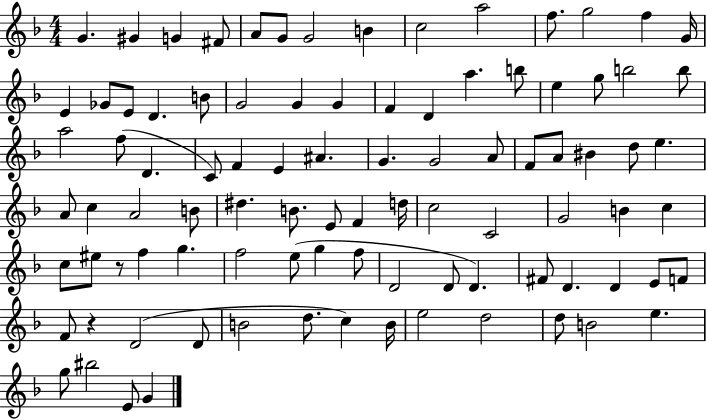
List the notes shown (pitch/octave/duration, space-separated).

G4/q. G#4/q G4/q F#4/e A4/e G4/e G4/h B4/q C5/h A5/h F5/e. G5/h F5/q G4/s E4/q Gb4/e E4/e D4/q. B4/e G4/h G4/q G4/q F4/q D4/q A5/q. B5/e E5/q G5/e B5/h B5/e A5/h F5/e D4/q. C4/e F4/q E4/q A#4/q. G4/q. G4/h A4/e F4/e A4/e B#4/q D5/e E5/q. A4/e C5/q A4/h B4/e D#5/q. B4/e. E4/e F4/q D5/s C5/h C4/h G4/h B4/q C5/q C5/e E#5/e R/e F5/q G5/q. F5/h E5/e G5/q F5/e D4/h D4/e D4/q. F#4/e D4/q. D4/q E4/e F4/e F4/e R/q D4/h D4/e B4/h D5/e. C5/q B4/s E5/h D5/h D5/e B4/h E5/q. G5/e B#5/h E4/e G4/q